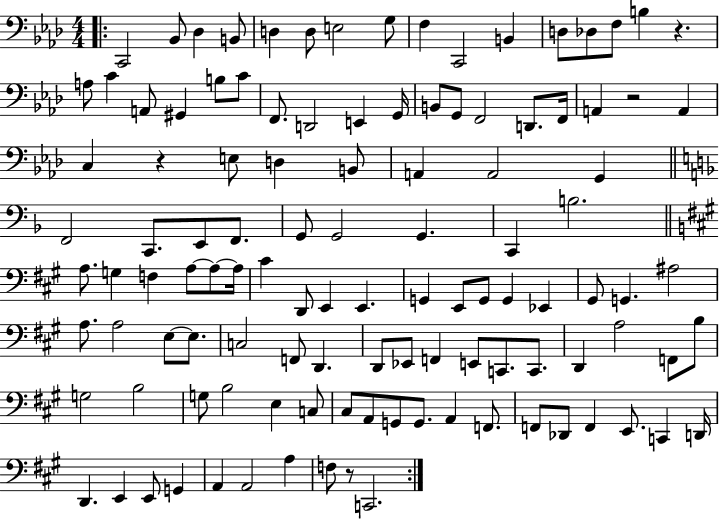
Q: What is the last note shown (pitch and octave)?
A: C2